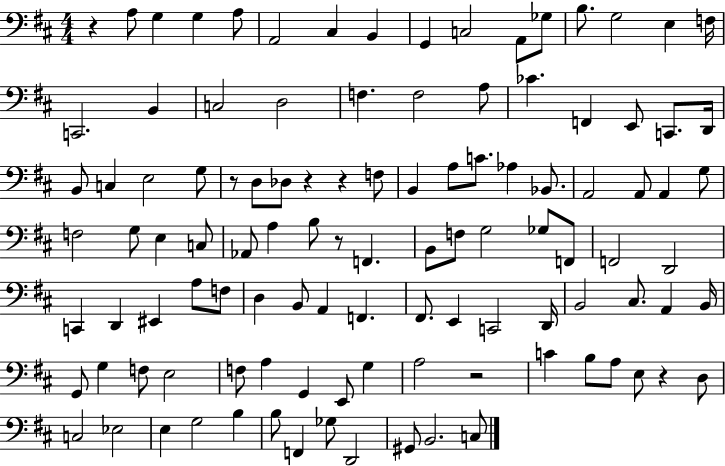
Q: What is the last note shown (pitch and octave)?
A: C3